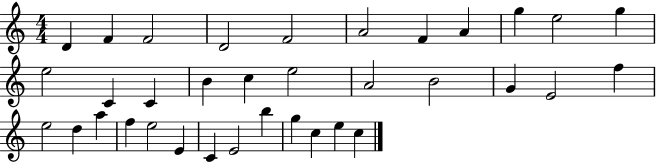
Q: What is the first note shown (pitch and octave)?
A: D4